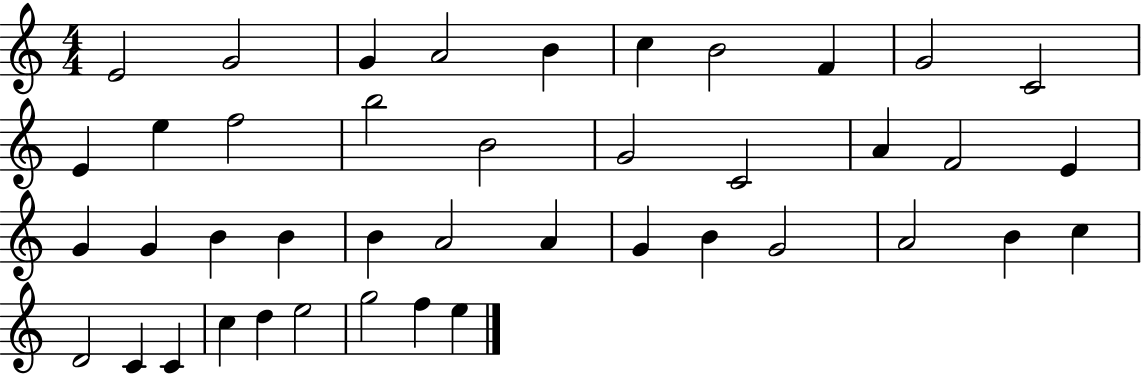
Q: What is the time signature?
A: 4/4